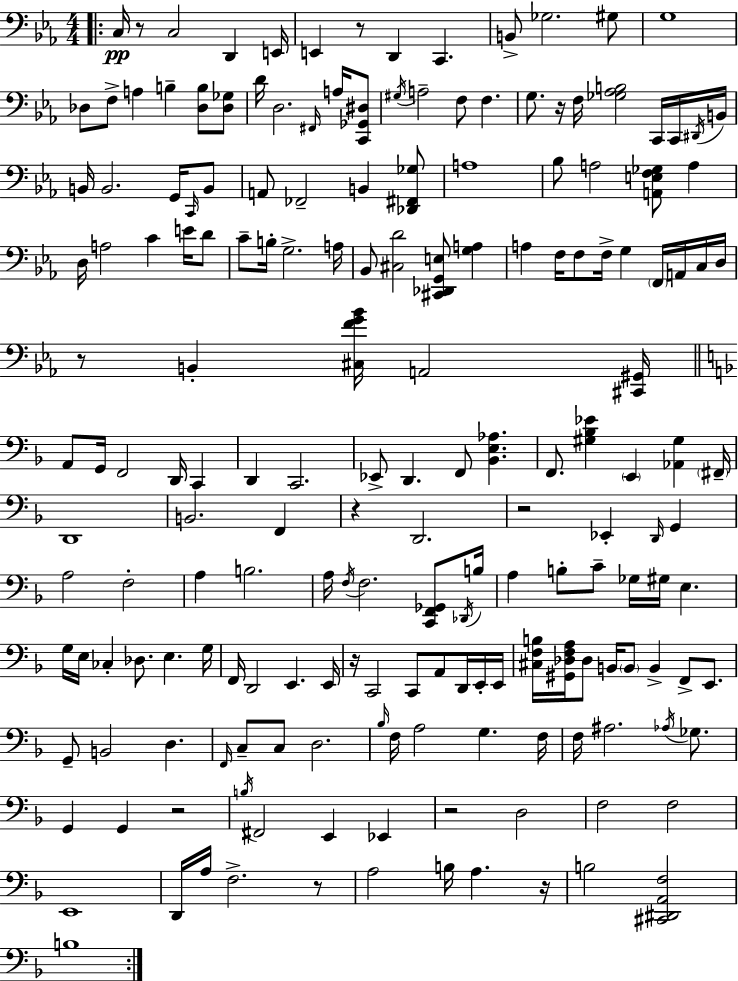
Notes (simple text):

C3/s R/e C3/h D2/q E2/s E2/q R/e D2/q C2/q. B2/e Gb3/h. G#3/e G3/w Db3/e F3/e A3/q B3/q [Db3,B3]/e [Db3,Gb3]/e D4/s D3/h. {F#2/s} A3/s [C2,Gb2,D#3]/e {G#3/s} A3/h F3/e F3/q. G3/e. R/s F3/s [Gb3,Ab3,B3]/h C2/s C2/s {D#2/s} B2/s B2/s B2/h. G2/s {C2/s} B2/e A2/e Fb2/h B2/q [Db2,F#2,Gb3]/e A3/w Bb3/e A3/h [A2,E3,F3,Gb3]/e A3/q D3/s A3/h C4/q E4/s D4/e C4/e B3/s G3/h. A3/s Bb2/e [C#3,D4]/h [C#2,Db2,G2,E3]/e [G3,A3]/q A3/q F3/s F3/e F3/s G3/q F2/s A2/s C3/s D3/s R/e B2/q [C#3,F4,G4,Bb4]/s A2/h [C#2,G#2]/s A2/e G2/s F2/h D2/s C2/q D2/q C2/h. Eb2/e D2/q. F2/e [Bb2,E3,Ab3]/q. F2/e. [G#3,Bb3,Eb4]/q E2/q [Ab2,G#3]/q F#2/s D2/w B2/h. F2/q R/q D2/h. R/h Eb2/q {D2/s} G2/q A3/h F3/h A3/q B3/h. A3/s {F3/s} F3/h. [C2,F2,Gb2]/e {Db2/s} B3/s A3/q B3/e C4/e Gb3/s G#3/s E3/q. G3/s E3/s Cb3/q Db3/e. E3/q. G3/s F2/s D2/h E2/q. E2/s R/s C2/h C2/e A2/e D2/s E2/s E2/s [C#3,F3,B3]/s [G#2,Db3,F3,A3]/s Db3/e B2/s B2/e B2/q F2/e E2/e. G2/e B2/h D3/q. {F2/s} C3/e C3/e D3/h. {Bb3/s} F3/s A3/h G3/q. F3/s F3/s A#3/h. {Ab3/s} Gb3/e. G2/q G2/q R/h {B3/s} F#2/h E2/q Eb2/q R/h D3/h F3/h F3/h E2/w D2/s A3/s F3/h. R/e A3/h B3/s A3/q. R/s B3/h [C#2,D#2,A2,F3]/h B3/w